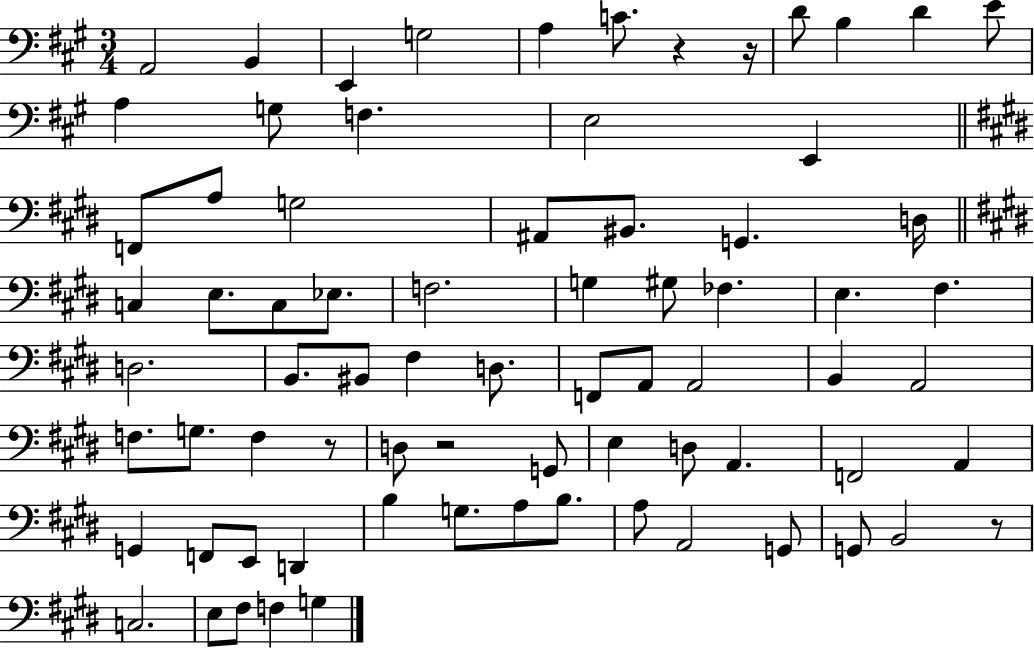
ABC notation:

X:1
T:
M:3/4
L:1/8
K:A clef=bass
A,,4 B,,2 | E,,2 =G,4 | A,2 =C3/2 z2 z/2 | D B,2 D2 E |
A,2 =G, =F,3 | E,4 E,,2 ||
K:E clef=bass
=F,, A, =G,4 | ^A,, ^B,,3/2 =G,,3 =D,/2 ||
K:E clef=bass
=C,2 E,3/2 =C, _E,3/2 | =F,6 | =G,2 ^G, _F,3 | E,3 F,3 |
=D,6 | B,,3/2 ^B,, F,2 =D,3/2 | =F,, A,, A,,4 | B,,2 A,,4 |
=F,3/2 =G,3/2 =F,2 z | =D, z4 =G,, | E,2 =D, A,,3 | =F,,4 A,,2 |
=G,,2 =F,, E,, =D,,2 | B,2 =G,3/2 A, B,3/2 | A, A,,4 =G,, | =G,, B,,4 z |
=C,6 | E, F, =F,2 =G,2 |]